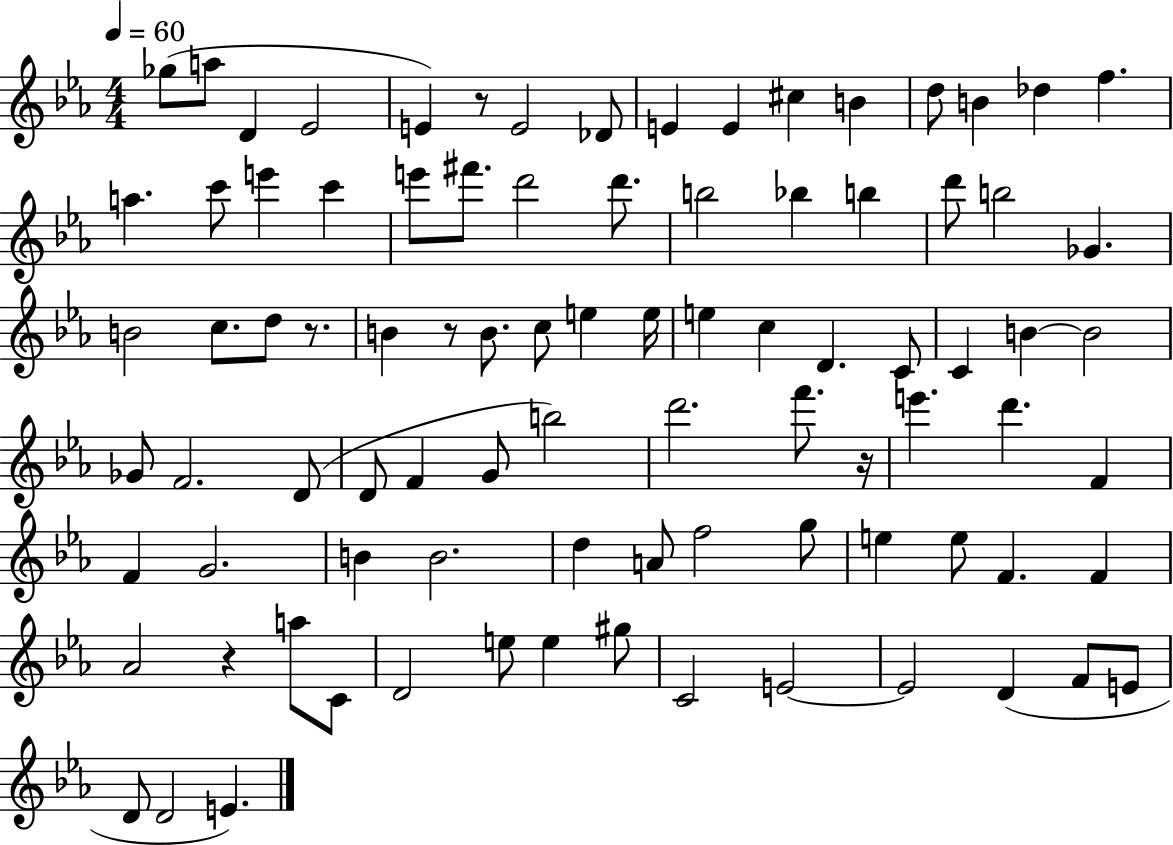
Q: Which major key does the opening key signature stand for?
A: Eb major